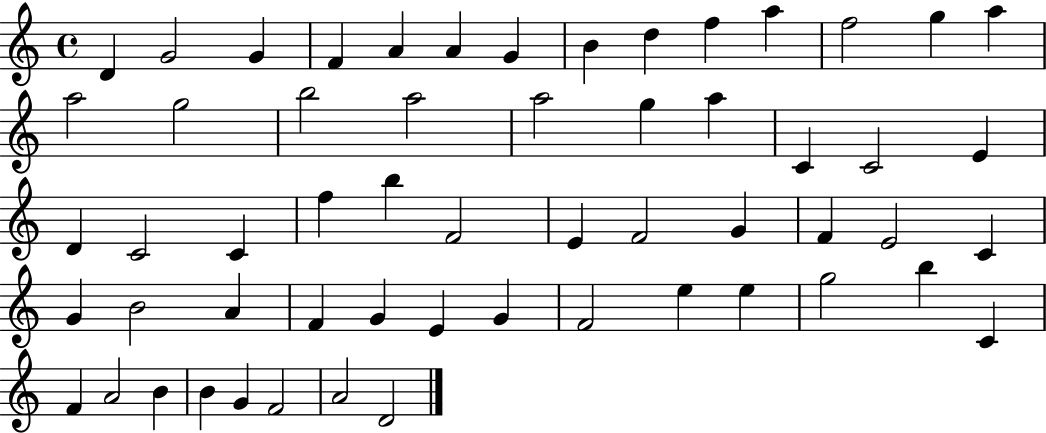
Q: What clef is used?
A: treble